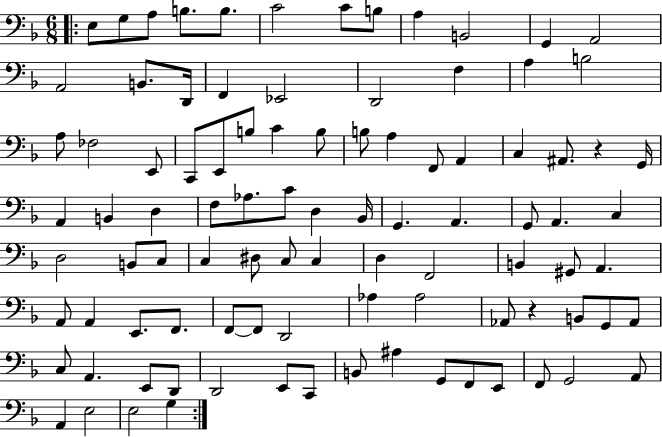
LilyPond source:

{
  \clef bass
  \numericTimeSignature
  \time 6/8
  \key f \major
  \repeat volta 2 { \bar ".|:" e8 g8 a8 b8. b8. | c'2 c'8 b8 | a4 b,2 | g,4 a,2 | \break a,2 b,8. d,16 | f,4 ees,2 | d,2 f4 | a4 b2 | \break a8 fes2 e,8 | c,8 e,8 b8 c'4 b8 | b8 a4 f,8 a,4 | c4 ais,8. r4 g,16 | \break a,4 b,4 d4 | f8 aes8. c'8 d4 bes,16 | g,4. a,4. | g,8 a,4. c4 | \break d2 b,8 c8 | c4 dis8 c8 c4 | d4 f,2 | b,4 gis,8 a,4. | \break a,8 a,4 e,8. f,8. | f,8~ f,8 d,2 | aes4 aes2 | aes,8 r4 b,8 g,8 aes,8 | \break c8 a,4. e,8 d,8 | d,2 e,8 c,8 | b,8 ais4 g,8 f,8 e,8 | f,8 g,2 a,8 | \break a,4 e2 | e2 g4 | }
}